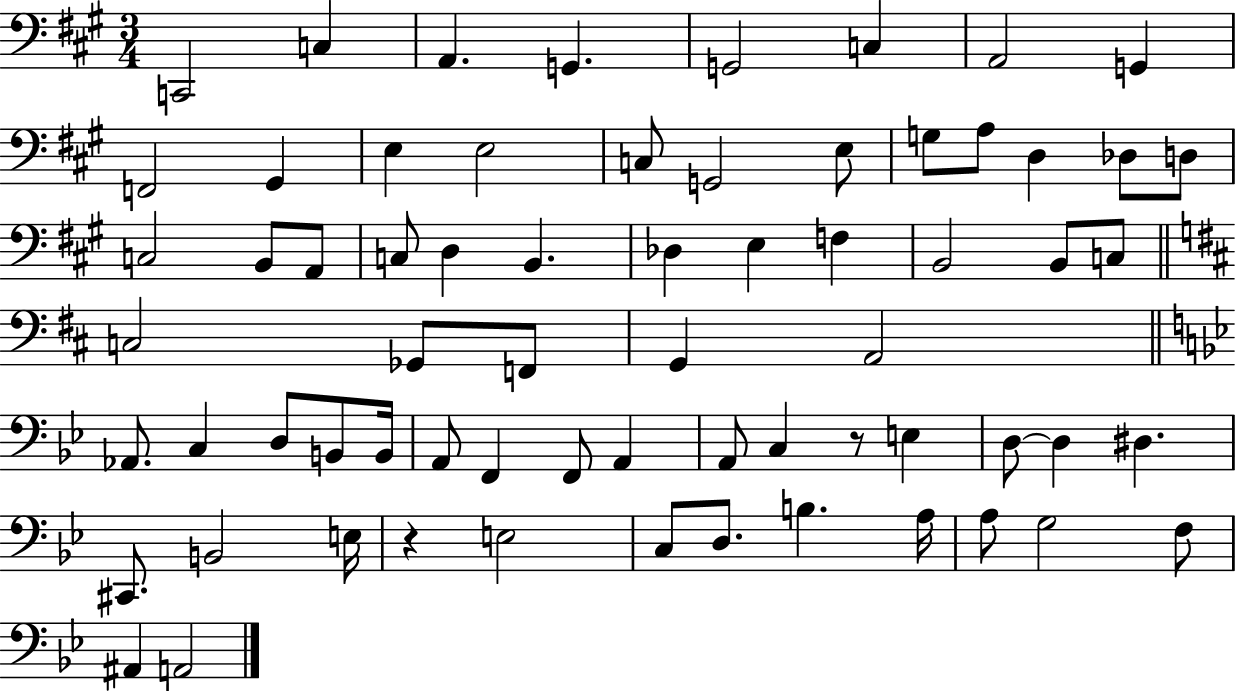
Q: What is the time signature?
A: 3/4